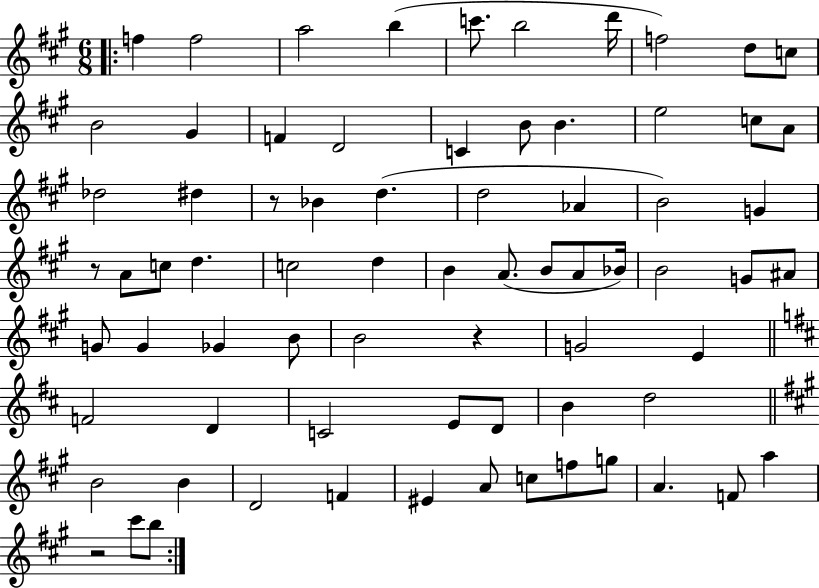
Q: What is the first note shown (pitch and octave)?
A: F5